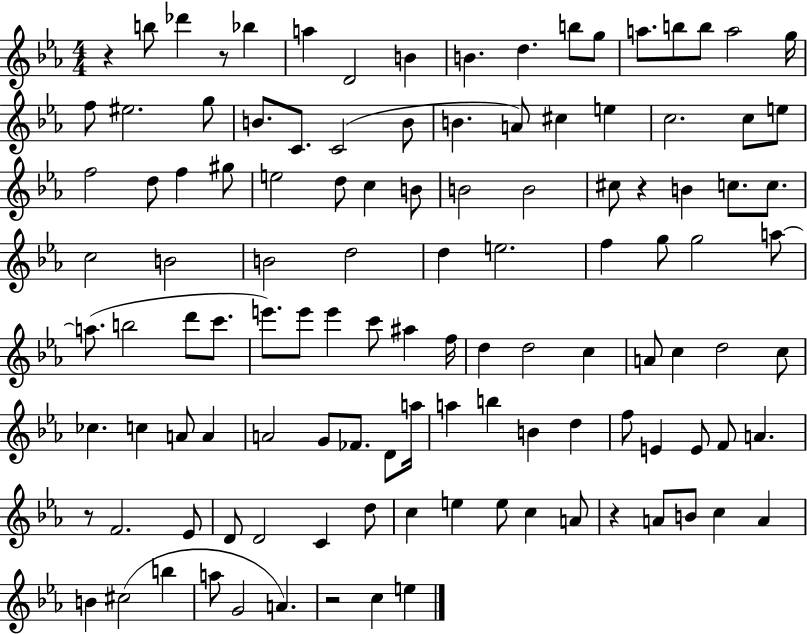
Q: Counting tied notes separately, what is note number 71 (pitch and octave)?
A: Cb5